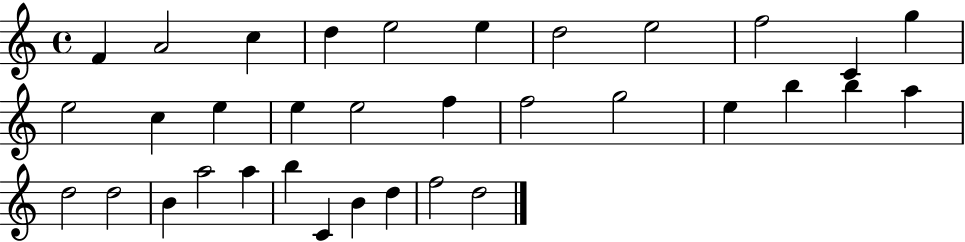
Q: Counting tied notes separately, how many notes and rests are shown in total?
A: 34